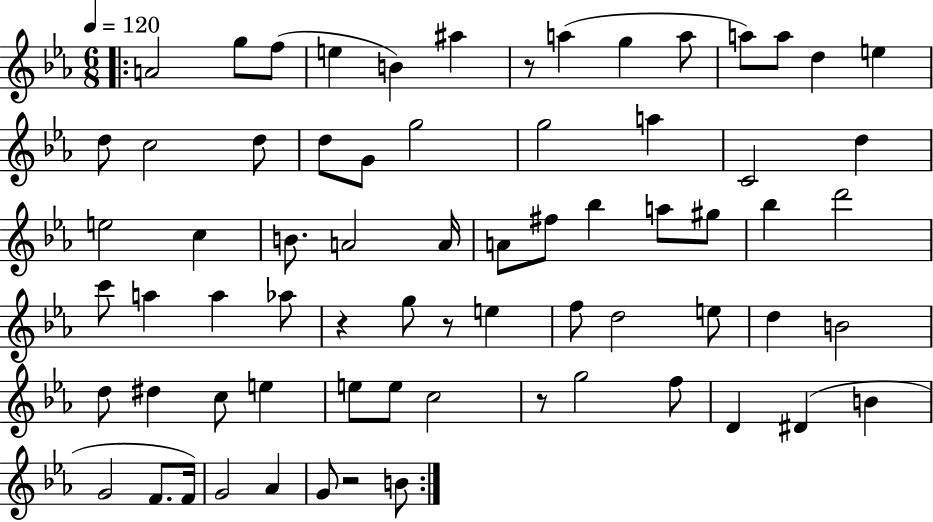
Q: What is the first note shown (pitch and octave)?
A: A4